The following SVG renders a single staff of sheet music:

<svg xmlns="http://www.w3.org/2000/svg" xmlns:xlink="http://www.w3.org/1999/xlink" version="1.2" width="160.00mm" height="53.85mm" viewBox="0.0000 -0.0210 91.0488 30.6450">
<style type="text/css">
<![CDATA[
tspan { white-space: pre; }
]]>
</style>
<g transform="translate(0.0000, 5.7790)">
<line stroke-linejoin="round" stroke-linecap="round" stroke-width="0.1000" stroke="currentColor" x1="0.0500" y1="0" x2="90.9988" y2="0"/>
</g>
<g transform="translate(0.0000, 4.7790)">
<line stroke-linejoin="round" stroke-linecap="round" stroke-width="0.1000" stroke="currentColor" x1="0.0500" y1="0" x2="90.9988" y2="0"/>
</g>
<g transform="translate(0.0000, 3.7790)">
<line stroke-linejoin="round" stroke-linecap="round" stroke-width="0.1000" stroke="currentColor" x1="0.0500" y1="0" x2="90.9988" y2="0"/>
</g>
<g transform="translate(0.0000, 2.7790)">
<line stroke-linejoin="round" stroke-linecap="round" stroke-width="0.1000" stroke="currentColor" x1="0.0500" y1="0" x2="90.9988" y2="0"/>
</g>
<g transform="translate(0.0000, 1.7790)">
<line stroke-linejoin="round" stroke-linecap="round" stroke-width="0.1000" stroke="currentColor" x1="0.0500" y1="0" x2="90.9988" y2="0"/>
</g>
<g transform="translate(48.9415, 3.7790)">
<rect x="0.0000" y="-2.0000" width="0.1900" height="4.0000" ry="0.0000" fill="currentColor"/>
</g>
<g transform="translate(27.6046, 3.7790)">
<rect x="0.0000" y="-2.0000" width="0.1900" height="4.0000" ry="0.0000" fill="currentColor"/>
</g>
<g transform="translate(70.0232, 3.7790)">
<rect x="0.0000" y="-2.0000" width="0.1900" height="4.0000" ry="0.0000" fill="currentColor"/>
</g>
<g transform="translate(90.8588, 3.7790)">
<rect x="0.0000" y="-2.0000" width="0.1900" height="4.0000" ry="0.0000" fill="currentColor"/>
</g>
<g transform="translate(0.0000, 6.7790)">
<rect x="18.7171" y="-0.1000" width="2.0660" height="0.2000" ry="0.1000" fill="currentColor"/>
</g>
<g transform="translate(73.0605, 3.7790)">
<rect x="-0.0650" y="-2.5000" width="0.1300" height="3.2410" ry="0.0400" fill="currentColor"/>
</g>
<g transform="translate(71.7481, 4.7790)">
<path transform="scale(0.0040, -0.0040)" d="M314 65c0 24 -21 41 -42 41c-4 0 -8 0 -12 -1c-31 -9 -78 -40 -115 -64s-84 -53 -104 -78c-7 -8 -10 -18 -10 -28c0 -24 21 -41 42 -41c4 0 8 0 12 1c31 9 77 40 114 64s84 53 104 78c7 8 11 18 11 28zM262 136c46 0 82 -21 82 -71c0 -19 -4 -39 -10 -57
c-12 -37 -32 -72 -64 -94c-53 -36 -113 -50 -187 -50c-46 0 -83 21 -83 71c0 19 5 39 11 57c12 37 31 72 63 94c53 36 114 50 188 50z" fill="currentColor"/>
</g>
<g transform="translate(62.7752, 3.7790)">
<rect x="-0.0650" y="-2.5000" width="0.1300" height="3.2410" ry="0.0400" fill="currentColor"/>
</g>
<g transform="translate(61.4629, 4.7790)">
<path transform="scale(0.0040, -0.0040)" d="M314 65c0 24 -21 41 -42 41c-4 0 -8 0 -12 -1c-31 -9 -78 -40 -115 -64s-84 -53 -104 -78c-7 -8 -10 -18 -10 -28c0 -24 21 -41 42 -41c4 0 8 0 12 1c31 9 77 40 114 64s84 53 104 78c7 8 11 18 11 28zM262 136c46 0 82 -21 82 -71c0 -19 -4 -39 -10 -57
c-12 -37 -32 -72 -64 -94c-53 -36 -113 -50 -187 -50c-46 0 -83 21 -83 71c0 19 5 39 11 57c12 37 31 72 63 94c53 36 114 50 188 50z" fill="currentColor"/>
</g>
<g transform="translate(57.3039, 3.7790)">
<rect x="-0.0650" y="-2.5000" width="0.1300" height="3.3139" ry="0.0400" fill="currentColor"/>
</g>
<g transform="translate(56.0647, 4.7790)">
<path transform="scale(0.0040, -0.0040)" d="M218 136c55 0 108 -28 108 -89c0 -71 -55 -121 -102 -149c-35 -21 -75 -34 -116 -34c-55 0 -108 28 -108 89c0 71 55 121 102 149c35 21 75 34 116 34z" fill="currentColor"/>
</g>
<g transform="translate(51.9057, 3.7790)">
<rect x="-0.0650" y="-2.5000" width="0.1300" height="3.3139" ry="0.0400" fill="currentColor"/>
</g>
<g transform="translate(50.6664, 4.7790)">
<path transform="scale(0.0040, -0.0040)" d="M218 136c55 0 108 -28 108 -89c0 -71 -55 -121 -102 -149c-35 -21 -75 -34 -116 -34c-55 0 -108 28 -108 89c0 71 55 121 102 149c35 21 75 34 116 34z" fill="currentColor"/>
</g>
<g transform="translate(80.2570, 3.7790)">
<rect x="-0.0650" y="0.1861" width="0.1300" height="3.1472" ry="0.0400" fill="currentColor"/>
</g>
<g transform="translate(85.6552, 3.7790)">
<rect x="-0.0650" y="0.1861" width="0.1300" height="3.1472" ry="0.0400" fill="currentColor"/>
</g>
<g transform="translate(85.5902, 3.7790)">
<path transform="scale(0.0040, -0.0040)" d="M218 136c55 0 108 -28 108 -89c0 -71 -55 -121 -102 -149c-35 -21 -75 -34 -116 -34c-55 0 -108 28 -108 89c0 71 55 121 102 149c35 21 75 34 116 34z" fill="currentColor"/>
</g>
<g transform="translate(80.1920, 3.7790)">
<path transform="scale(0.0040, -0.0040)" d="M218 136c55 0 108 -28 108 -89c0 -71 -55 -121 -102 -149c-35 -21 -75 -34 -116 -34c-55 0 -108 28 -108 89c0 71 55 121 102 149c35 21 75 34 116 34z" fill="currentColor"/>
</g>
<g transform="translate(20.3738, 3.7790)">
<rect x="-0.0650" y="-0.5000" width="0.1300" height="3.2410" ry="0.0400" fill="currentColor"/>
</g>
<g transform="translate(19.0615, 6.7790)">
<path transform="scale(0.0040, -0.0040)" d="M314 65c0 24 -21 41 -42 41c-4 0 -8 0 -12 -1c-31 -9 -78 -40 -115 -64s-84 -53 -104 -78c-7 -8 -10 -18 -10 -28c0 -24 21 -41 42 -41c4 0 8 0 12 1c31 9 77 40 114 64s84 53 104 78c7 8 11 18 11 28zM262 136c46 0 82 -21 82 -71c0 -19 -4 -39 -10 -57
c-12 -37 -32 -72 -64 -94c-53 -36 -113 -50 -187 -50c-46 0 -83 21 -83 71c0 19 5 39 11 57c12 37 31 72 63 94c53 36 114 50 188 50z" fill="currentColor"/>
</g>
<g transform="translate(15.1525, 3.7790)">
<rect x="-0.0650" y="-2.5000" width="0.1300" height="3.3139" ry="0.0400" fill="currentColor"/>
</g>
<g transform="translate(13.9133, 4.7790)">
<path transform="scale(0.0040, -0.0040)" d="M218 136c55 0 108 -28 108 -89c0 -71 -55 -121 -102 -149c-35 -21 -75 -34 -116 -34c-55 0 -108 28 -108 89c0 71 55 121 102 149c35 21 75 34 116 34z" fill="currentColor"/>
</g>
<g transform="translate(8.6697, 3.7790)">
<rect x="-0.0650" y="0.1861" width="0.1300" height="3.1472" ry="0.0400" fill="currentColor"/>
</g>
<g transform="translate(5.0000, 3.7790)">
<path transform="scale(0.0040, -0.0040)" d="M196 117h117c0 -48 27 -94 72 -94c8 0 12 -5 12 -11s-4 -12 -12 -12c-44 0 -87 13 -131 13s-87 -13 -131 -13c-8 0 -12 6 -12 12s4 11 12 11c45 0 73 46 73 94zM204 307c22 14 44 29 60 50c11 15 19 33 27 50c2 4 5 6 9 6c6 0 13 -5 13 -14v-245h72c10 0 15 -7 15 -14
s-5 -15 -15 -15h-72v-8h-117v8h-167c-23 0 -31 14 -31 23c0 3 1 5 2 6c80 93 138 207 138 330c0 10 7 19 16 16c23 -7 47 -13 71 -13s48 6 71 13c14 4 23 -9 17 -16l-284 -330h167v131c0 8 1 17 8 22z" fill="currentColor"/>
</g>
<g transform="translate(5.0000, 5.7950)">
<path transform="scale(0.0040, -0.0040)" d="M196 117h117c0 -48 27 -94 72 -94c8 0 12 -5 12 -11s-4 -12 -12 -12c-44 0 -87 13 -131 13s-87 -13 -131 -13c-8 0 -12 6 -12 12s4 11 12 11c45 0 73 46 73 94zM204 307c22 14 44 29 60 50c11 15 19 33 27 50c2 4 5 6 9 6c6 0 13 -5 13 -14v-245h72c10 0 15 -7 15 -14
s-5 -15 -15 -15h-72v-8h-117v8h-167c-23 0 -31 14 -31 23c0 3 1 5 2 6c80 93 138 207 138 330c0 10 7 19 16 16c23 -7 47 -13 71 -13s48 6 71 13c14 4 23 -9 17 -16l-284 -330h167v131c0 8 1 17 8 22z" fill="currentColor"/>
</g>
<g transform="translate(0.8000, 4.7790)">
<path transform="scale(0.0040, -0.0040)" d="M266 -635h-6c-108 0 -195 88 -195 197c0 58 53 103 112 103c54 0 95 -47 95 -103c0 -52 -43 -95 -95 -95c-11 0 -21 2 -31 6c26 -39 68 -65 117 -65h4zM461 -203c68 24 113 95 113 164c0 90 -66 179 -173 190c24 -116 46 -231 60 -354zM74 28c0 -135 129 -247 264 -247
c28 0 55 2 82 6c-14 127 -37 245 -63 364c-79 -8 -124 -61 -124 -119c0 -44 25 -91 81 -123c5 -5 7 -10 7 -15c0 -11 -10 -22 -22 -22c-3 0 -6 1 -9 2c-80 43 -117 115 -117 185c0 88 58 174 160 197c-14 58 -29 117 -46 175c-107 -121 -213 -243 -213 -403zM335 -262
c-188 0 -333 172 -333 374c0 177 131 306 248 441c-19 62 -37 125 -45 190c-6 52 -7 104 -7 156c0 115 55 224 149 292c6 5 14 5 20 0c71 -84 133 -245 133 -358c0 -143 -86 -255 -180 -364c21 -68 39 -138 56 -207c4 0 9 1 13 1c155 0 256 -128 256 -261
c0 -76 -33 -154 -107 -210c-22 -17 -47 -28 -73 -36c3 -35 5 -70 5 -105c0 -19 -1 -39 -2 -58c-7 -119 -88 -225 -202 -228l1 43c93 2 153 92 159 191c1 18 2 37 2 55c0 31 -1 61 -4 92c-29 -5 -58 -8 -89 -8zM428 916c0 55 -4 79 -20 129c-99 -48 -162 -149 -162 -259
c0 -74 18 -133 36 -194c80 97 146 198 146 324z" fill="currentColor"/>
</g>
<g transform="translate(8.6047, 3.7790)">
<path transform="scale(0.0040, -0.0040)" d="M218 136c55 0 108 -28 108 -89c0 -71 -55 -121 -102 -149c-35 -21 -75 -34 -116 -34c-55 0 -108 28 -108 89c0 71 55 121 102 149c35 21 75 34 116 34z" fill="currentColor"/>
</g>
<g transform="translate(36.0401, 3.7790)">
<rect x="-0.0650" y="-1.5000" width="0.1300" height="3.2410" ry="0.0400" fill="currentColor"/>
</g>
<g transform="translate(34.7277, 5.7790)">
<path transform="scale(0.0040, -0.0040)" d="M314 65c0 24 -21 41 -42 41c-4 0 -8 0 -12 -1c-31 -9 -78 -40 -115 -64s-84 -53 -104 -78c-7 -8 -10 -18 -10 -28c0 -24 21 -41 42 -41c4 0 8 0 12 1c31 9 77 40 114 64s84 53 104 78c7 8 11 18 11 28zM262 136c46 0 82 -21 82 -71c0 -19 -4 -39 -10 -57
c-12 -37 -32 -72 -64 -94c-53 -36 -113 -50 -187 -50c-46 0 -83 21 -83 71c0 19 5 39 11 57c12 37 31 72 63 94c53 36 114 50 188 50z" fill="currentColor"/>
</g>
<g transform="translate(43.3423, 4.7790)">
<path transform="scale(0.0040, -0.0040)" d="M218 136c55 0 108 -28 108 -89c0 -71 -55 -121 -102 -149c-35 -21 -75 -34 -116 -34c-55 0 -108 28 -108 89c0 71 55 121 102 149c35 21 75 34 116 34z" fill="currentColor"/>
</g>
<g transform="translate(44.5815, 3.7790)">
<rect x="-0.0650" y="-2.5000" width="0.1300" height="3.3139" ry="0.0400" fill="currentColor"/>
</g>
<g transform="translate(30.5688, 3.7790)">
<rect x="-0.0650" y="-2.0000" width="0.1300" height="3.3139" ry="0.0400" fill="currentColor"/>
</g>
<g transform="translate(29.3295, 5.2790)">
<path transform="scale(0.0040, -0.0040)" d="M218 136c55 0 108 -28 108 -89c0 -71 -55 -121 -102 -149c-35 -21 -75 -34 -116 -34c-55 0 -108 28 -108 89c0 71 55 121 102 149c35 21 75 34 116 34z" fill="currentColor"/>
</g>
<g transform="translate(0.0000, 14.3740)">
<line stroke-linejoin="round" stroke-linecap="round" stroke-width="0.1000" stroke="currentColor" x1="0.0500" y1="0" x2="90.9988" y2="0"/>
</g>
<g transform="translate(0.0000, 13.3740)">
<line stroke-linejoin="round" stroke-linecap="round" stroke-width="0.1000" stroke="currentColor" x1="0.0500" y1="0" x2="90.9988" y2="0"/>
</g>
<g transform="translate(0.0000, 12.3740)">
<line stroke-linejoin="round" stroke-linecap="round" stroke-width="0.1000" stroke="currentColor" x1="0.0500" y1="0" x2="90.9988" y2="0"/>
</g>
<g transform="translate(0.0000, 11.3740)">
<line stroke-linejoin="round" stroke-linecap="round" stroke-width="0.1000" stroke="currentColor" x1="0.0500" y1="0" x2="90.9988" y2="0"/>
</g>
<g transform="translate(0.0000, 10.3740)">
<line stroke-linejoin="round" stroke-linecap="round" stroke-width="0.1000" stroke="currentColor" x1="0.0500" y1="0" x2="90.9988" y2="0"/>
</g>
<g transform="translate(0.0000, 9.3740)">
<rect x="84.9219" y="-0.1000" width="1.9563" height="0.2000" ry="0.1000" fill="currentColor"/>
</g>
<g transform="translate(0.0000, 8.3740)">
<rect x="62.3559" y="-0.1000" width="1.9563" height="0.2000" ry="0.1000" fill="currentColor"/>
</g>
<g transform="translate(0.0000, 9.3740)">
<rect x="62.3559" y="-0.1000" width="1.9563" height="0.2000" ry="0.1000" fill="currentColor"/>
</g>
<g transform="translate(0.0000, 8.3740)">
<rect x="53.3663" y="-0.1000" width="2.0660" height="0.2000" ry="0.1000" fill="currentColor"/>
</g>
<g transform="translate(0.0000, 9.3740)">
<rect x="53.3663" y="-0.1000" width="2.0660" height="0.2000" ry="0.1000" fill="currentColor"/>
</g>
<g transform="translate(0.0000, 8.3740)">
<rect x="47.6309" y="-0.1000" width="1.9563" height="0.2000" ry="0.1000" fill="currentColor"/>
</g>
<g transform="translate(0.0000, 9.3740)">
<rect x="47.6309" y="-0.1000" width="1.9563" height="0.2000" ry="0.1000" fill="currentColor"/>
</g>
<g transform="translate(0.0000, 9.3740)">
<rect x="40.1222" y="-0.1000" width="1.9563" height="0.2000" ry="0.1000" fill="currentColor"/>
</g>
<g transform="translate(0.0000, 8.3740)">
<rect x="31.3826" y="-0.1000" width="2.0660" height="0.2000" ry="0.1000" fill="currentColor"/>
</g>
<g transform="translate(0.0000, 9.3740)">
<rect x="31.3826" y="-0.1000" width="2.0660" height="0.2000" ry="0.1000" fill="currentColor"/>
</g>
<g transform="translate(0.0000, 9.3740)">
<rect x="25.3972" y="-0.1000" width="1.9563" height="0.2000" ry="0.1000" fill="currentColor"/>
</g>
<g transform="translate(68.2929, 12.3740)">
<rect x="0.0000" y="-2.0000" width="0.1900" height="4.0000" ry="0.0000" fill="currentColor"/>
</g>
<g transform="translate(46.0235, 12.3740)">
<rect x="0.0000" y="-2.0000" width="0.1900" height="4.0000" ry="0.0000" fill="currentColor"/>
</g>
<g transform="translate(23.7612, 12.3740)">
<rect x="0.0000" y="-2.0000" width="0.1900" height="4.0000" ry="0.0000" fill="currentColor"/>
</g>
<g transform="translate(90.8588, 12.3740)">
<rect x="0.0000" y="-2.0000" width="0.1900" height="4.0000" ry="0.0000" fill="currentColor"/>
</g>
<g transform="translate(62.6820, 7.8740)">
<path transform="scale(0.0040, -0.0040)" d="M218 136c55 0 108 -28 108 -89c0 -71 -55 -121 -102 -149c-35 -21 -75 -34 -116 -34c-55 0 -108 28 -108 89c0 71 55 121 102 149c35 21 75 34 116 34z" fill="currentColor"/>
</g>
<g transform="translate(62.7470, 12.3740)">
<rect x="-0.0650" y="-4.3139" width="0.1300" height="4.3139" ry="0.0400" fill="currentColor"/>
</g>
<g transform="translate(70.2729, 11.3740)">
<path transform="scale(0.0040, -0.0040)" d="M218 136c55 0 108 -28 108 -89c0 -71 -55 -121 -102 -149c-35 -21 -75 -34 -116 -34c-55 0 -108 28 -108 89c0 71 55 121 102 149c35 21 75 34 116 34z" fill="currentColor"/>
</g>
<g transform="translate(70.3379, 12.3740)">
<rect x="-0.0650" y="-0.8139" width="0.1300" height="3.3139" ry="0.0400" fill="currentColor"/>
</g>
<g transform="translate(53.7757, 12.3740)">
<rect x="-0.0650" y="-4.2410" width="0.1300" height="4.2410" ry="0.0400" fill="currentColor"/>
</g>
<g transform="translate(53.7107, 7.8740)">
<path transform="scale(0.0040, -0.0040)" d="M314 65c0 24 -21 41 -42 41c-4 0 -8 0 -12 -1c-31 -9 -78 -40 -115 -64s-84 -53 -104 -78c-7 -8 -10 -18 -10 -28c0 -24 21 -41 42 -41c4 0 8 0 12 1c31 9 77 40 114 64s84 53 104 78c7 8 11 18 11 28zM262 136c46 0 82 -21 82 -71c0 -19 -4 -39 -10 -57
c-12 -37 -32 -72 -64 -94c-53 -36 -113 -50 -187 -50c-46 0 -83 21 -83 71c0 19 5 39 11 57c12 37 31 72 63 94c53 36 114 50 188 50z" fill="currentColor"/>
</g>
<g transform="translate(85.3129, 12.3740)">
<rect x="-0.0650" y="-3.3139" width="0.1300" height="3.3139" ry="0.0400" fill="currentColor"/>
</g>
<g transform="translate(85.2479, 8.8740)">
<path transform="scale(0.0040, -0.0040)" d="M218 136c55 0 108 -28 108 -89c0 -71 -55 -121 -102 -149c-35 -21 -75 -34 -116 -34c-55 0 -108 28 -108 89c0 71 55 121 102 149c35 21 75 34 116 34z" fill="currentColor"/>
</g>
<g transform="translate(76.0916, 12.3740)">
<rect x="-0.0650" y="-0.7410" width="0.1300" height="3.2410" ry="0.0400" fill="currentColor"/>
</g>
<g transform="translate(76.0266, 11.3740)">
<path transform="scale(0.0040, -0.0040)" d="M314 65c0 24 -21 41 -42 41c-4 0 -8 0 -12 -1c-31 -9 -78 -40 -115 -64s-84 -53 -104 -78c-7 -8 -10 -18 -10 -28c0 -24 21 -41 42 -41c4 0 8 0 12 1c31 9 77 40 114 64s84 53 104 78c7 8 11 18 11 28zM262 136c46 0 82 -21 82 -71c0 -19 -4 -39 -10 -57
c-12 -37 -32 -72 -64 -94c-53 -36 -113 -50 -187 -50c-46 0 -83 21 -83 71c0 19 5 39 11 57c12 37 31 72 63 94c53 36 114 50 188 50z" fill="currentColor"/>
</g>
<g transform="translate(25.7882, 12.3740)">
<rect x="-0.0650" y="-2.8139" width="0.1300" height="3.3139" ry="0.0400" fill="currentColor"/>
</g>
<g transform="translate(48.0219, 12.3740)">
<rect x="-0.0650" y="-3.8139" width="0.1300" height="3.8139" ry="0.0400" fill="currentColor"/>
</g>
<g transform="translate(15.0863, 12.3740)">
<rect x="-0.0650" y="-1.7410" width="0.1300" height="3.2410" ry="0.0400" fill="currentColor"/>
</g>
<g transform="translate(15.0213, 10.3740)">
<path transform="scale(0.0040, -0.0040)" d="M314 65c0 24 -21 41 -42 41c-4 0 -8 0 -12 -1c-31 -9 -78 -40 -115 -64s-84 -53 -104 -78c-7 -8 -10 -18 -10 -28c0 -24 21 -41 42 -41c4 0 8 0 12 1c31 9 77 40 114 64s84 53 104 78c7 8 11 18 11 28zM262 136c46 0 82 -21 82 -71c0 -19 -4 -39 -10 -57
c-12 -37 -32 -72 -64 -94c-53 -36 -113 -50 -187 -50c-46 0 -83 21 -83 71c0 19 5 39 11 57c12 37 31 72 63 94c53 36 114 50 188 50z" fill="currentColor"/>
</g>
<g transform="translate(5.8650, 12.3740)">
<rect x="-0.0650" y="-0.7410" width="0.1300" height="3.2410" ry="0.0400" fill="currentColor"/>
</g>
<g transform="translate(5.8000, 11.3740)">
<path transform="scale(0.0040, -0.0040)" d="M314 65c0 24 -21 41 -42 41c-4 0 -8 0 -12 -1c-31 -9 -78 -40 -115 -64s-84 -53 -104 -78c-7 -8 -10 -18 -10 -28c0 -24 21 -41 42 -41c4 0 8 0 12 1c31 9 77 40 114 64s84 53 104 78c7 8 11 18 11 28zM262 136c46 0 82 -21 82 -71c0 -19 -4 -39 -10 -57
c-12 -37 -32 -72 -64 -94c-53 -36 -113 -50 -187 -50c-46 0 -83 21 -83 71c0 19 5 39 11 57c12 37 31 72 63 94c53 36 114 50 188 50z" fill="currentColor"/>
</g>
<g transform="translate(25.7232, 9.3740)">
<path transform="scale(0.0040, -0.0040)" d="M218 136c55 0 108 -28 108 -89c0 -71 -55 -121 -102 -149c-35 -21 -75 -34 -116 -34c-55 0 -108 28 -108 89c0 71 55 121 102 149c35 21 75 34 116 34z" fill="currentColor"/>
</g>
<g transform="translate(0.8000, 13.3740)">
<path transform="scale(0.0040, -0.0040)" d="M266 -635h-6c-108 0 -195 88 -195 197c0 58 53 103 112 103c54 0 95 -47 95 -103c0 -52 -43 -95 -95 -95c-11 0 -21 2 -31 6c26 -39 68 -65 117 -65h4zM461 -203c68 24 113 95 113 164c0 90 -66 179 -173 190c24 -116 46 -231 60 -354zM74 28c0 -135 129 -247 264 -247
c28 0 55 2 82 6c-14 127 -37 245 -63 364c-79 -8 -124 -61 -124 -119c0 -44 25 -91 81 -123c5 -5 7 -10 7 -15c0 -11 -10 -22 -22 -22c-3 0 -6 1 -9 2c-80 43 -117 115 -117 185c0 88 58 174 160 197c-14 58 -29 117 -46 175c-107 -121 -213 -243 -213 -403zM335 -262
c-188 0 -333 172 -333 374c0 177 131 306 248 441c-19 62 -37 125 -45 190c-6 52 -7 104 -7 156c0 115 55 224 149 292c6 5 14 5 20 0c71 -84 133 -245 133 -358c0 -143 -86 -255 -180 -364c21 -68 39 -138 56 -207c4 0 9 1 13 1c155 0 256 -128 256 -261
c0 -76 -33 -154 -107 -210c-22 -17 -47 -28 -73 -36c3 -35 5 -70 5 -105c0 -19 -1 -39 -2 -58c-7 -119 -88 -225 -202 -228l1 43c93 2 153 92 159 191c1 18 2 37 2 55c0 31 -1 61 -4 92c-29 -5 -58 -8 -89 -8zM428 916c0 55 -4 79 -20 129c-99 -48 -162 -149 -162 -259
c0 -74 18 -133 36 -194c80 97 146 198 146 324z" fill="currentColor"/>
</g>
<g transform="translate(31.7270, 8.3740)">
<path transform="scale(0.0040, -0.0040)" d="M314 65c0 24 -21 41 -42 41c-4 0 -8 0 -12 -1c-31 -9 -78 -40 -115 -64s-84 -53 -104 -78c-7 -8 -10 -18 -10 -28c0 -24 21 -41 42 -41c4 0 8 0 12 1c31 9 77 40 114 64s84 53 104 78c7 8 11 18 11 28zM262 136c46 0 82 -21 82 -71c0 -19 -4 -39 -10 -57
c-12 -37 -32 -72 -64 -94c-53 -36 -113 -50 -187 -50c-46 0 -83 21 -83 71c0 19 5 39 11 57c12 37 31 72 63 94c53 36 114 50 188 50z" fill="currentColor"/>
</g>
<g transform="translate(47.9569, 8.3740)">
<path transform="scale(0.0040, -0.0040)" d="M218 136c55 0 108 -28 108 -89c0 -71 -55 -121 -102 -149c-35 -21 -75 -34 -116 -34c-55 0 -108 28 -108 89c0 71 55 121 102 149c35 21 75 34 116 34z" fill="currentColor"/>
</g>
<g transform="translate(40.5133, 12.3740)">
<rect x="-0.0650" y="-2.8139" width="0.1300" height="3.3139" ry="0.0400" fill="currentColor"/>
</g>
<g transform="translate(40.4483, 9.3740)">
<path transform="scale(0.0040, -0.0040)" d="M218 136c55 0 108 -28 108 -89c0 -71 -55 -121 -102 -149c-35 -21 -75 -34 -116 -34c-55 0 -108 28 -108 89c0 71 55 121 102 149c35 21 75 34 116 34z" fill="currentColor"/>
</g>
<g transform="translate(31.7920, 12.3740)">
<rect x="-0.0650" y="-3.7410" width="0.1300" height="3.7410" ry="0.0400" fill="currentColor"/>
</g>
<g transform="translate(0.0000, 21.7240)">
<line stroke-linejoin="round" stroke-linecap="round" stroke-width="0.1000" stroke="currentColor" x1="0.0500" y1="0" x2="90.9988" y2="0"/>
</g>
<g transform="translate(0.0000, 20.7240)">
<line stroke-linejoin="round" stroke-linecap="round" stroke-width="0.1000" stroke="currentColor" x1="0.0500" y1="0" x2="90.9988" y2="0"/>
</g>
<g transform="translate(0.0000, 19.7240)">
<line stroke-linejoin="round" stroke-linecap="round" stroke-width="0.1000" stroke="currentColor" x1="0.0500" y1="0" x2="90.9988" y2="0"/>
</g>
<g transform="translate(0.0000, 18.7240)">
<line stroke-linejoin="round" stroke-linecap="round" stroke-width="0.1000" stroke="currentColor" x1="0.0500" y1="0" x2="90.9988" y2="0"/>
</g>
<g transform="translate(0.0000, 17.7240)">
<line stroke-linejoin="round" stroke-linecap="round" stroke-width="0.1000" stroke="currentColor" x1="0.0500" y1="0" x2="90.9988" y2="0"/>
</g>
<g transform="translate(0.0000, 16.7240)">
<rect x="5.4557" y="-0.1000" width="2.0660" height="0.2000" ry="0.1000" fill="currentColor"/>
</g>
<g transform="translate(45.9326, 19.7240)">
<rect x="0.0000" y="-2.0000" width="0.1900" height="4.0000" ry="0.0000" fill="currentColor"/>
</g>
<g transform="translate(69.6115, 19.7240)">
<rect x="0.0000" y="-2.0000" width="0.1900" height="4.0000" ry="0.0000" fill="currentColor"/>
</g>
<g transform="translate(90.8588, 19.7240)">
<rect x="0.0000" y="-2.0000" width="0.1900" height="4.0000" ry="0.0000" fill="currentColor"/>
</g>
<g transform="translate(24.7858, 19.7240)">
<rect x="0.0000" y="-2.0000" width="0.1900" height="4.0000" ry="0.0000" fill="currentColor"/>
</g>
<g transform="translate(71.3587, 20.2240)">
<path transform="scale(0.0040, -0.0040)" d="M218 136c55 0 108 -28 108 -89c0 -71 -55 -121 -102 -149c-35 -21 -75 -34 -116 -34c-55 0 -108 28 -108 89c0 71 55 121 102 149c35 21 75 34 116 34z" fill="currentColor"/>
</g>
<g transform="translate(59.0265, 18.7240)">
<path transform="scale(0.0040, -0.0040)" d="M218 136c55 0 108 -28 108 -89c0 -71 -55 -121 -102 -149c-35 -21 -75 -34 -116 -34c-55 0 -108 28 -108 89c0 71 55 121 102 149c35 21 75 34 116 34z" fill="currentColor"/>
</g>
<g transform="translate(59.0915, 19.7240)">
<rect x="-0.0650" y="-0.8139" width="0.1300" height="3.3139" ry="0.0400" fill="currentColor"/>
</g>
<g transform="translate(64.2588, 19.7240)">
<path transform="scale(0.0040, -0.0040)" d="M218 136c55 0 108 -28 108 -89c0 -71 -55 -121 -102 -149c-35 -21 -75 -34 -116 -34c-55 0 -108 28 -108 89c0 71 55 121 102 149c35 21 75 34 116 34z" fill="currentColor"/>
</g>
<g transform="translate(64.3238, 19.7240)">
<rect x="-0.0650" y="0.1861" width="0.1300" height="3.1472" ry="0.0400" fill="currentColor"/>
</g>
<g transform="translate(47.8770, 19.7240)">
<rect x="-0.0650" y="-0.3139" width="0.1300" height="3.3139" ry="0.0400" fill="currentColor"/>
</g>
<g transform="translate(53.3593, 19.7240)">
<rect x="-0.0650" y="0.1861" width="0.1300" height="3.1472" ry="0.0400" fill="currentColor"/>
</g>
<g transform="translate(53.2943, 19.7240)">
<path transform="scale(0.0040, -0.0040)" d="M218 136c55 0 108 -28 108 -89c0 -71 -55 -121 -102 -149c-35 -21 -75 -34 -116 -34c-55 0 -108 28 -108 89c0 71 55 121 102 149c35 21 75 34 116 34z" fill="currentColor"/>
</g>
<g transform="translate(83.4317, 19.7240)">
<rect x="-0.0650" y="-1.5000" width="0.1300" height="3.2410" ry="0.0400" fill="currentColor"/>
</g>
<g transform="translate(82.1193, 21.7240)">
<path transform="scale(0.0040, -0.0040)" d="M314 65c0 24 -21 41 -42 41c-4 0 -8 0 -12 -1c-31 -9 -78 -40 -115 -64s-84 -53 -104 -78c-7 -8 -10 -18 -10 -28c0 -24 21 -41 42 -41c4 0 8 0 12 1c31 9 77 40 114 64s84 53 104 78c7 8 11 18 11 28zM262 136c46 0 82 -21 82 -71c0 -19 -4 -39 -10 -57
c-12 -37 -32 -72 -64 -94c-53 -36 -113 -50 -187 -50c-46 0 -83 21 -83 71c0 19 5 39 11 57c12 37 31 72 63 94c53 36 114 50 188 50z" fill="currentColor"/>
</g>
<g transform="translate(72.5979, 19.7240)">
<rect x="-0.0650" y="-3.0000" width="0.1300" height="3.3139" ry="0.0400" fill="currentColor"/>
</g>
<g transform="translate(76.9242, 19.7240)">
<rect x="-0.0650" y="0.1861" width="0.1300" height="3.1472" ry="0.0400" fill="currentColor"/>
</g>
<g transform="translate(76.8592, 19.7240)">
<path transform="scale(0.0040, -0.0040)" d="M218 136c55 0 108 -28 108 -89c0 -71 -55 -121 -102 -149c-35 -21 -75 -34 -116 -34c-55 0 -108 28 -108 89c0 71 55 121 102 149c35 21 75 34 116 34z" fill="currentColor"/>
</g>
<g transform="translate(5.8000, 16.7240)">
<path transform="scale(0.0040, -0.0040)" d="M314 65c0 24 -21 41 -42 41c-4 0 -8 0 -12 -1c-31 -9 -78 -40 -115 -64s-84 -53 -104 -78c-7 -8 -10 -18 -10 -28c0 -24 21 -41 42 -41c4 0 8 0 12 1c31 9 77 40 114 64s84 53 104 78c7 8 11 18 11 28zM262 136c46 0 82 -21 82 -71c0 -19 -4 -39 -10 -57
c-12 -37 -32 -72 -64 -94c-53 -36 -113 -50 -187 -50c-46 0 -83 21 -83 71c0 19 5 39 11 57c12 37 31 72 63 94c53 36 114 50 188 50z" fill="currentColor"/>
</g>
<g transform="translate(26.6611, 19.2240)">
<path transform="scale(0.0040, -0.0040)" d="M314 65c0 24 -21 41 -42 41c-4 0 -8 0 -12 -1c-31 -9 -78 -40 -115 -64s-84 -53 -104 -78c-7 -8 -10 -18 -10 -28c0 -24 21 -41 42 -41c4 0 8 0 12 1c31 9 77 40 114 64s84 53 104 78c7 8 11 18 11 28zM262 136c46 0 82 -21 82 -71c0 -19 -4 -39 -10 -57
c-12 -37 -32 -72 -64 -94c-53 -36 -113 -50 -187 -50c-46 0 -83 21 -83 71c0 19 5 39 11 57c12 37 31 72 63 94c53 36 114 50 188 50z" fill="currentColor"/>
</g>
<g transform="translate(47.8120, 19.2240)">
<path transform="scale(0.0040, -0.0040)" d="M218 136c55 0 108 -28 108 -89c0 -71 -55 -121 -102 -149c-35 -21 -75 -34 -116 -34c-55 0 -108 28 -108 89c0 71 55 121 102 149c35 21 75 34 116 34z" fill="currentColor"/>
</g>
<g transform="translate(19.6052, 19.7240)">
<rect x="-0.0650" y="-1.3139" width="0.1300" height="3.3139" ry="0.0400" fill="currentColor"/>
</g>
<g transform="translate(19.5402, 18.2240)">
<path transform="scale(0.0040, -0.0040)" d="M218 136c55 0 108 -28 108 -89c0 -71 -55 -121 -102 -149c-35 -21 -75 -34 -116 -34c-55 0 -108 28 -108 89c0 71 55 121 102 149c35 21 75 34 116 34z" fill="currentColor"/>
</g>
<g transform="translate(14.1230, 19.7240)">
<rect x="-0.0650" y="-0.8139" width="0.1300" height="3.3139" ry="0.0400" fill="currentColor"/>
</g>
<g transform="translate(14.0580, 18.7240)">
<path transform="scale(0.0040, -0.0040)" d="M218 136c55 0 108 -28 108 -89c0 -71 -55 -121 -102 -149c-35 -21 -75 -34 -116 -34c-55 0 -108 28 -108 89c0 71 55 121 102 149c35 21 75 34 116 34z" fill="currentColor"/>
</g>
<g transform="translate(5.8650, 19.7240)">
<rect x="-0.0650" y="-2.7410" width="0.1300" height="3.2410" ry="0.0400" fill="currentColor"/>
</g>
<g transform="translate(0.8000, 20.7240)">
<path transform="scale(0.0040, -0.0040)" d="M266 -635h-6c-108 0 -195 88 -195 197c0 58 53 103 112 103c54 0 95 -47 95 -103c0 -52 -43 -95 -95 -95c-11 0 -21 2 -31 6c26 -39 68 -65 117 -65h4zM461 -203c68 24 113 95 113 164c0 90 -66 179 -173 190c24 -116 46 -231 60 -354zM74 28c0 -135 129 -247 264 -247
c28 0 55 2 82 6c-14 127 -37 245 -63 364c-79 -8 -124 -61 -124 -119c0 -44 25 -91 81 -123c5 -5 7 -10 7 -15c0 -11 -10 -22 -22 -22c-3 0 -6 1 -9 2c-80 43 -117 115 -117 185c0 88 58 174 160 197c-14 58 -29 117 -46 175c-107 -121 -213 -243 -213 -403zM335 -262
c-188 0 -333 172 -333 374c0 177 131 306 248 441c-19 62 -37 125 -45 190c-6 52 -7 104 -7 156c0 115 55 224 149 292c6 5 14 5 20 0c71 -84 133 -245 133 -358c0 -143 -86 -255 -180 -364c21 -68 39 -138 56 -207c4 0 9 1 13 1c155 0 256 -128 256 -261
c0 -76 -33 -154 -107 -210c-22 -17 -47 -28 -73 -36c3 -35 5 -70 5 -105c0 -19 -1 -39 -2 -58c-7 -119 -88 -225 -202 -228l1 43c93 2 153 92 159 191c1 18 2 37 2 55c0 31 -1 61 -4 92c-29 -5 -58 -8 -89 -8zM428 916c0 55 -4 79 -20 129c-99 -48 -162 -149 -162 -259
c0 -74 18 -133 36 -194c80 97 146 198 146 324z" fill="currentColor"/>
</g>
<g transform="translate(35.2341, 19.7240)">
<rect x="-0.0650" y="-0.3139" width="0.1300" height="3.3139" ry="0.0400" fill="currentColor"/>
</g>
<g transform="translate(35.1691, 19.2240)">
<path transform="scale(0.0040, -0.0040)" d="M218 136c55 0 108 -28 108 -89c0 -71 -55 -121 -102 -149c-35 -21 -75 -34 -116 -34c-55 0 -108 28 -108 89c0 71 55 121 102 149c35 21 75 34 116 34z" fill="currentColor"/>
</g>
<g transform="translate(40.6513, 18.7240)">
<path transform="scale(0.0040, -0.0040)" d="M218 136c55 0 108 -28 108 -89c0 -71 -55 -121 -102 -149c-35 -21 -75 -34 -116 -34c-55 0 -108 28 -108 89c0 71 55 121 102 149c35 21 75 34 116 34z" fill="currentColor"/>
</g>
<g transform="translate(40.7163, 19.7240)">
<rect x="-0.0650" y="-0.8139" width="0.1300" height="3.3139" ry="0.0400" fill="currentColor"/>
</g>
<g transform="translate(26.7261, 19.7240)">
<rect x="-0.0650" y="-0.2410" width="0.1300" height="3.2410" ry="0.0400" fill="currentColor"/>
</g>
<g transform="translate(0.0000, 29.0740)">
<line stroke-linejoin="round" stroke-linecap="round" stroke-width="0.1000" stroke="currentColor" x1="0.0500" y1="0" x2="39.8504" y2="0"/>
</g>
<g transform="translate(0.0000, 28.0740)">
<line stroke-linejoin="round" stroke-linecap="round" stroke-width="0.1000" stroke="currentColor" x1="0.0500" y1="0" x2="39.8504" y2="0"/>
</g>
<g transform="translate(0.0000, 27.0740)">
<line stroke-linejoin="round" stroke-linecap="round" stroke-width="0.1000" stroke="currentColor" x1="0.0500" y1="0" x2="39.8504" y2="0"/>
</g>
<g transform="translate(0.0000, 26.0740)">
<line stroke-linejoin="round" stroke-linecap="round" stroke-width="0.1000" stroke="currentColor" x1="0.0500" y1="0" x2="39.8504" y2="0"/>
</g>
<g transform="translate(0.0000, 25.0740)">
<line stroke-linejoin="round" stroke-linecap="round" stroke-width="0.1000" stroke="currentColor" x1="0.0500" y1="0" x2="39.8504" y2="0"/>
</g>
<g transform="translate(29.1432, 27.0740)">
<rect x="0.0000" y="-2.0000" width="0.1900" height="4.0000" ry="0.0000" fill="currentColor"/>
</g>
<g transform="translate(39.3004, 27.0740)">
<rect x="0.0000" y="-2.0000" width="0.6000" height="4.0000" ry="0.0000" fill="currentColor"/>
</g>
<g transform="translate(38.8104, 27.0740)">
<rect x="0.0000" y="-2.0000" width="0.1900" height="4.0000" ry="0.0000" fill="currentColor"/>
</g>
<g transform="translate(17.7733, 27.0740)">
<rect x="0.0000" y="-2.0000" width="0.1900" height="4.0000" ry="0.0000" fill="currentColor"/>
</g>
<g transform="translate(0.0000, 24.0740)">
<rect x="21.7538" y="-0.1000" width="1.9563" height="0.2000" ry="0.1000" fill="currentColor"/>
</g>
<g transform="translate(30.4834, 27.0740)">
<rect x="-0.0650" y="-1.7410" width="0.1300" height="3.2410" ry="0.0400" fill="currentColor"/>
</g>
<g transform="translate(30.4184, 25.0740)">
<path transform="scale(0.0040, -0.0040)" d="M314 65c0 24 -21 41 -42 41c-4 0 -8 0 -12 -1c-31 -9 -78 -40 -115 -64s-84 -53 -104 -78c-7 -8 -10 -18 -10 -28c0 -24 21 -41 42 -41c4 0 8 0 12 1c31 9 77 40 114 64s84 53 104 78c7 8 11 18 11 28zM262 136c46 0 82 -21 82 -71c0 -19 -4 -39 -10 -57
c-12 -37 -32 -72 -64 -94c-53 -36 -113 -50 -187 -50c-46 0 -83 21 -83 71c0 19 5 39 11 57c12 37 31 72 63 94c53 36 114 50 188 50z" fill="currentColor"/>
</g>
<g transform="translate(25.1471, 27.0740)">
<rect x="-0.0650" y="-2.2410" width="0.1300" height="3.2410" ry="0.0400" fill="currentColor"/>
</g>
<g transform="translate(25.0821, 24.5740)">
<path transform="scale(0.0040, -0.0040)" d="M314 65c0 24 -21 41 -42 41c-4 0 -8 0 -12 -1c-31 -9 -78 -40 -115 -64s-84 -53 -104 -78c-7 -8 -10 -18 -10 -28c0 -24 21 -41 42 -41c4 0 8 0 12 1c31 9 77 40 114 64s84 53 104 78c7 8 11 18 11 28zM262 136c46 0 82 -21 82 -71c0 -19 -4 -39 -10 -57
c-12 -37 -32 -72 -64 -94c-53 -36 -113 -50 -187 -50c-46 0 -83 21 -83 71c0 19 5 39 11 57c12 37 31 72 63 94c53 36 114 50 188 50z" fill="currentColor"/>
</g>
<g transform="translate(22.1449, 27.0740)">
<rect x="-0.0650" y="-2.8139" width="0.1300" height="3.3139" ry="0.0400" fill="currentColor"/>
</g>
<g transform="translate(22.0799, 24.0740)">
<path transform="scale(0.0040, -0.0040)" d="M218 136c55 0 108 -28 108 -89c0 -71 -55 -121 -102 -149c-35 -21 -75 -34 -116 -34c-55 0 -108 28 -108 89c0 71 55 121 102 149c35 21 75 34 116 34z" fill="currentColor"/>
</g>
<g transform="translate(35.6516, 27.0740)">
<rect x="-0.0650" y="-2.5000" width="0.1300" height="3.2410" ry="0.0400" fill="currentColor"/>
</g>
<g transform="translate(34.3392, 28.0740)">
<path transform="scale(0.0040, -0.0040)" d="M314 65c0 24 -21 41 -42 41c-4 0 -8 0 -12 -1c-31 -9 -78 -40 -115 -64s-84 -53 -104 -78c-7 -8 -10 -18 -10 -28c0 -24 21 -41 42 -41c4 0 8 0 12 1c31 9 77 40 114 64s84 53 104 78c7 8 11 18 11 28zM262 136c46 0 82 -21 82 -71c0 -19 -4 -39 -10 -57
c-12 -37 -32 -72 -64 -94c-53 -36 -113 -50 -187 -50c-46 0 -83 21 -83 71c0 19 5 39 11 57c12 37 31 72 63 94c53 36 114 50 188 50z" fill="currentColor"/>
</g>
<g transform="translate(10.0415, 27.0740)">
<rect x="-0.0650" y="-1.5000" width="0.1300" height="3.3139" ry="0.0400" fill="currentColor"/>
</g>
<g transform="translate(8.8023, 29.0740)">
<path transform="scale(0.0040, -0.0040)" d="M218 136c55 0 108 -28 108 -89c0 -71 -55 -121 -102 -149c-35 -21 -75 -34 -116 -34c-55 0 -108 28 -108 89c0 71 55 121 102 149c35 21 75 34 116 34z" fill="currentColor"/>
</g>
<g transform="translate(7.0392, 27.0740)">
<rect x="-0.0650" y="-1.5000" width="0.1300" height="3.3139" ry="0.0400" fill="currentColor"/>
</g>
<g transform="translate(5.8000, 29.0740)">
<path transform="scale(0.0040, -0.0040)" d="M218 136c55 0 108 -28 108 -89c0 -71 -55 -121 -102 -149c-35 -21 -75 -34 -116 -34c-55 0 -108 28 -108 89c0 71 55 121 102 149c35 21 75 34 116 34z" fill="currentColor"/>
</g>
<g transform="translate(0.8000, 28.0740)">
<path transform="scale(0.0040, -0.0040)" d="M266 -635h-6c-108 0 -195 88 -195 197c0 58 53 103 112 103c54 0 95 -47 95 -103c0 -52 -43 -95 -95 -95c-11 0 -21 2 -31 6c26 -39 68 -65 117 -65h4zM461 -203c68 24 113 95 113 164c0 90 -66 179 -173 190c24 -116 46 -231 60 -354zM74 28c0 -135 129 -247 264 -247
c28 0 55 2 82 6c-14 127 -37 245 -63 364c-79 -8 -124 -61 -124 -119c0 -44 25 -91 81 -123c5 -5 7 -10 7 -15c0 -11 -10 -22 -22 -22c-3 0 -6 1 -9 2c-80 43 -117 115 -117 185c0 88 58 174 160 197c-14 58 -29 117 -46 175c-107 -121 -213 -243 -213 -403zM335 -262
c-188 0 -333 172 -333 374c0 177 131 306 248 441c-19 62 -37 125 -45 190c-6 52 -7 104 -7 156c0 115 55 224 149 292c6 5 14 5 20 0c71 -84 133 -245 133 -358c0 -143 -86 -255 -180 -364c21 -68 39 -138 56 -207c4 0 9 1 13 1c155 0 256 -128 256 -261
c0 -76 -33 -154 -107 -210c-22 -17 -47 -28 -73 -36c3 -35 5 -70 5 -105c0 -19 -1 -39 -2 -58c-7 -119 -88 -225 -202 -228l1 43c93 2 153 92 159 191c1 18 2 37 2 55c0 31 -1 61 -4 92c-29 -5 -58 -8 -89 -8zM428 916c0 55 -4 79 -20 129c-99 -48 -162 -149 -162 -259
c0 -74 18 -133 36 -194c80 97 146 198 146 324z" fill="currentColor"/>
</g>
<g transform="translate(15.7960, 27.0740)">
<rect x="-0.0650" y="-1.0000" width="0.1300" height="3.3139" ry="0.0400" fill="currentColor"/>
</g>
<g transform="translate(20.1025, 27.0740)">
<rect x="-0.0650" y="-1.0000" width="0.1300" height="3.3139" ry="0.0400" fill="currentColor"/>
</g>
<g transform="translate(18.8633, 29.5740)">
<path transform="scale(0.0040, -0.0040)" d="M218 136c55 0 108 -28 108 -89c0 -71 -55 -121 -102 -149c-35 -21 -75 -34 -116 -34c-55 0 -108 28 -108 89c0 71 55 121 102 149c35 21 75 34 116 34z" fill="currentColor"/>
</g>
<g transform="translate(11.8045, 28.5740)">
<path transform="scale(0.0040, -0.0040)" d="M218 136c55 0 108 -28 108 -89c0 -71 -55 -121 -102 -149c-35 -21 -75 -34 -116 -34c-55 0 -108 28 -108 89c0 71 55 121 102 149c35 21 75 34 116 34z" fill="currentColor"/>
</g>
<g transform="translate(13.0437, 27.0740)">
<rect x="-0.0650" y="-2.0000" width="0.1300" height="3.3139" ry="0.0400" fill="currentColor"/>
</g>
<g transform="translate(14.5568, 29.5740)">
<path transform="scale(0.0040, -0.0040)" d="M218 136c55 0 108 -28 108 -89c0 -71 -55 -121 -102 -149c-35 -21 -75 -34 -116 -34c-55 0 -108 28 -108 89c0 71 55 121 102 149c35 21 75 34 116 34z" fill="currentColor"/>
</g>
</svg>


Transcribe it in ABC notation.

X:1
T:
M:4/4
L:1/8
K:C
B2 G2 C4 | F2 E4 G2 | G2 G2 G4 | G4 B2 B2 |
d4 f4 | a2 c'4 a2 | c'2 d'4 d'2 | d2 d4 b2 |
a4 d2 e2 | c4 c2 d2 | c2 B2 d2 B2 | A2 B2 E4 |
E2 E2 F2 D2 | D2 a2 g4 | f4 G4 |]